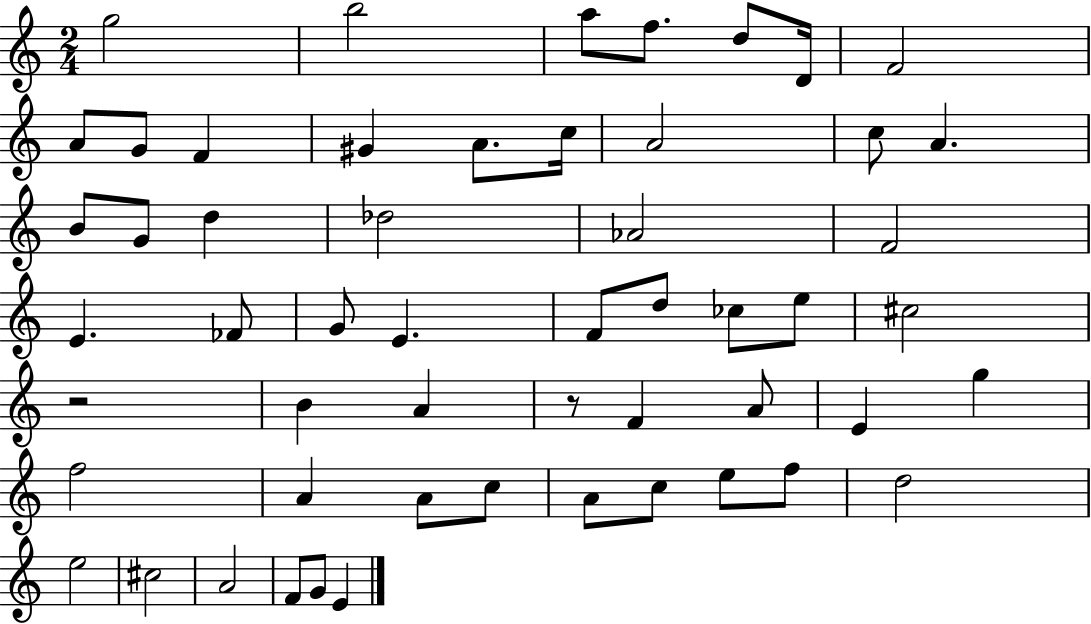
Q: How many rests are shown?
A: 2